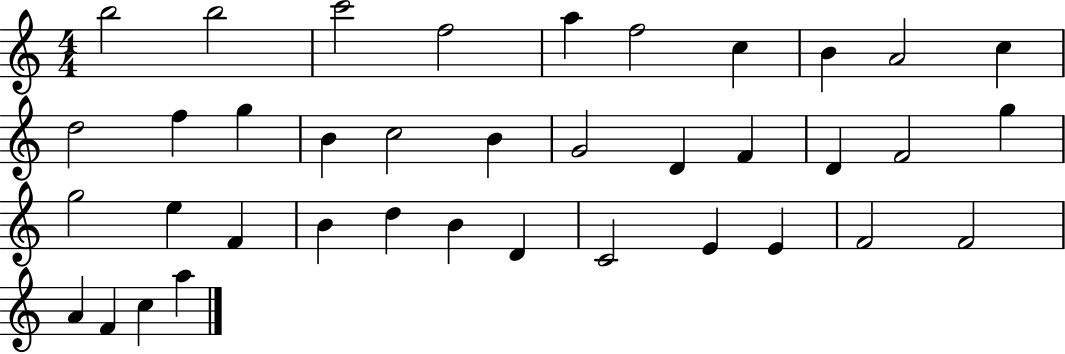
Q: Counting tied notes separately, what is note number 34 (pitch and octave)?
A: F4